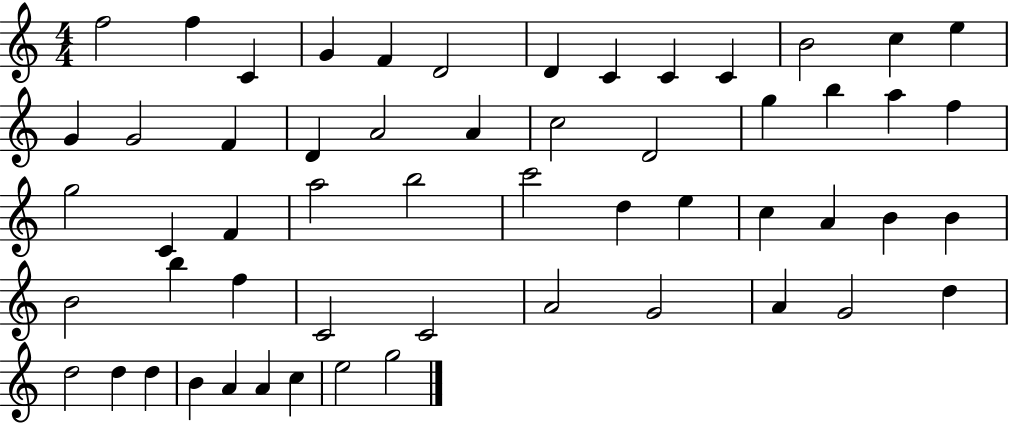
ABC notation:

X:1
T:
M:4/4
L:1/8
K:C
f4 f2 C2 | G2 F2 D4 | D2 C2 C2 C2 | B4 c2 e2 |
G2 G4 F2 | D2 A4 A2 | c4 D4 | g2 b2 a2 f2 |
g4 C2 F2 | a4 b4 | c'4 d2 e2 | c2 A2 B2 B2 |
B4 b2 f2 | C4 C4 | A4 G4 | A2 G4 d2 |
d4 d2 d2 | B2 A2 A2 c2 | e4 g4 |]